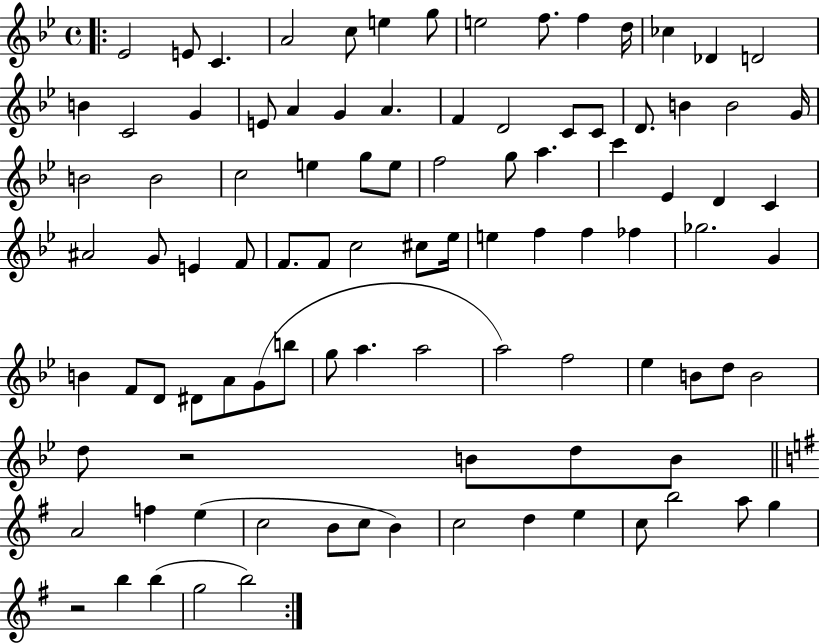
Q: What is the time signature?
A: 4/4